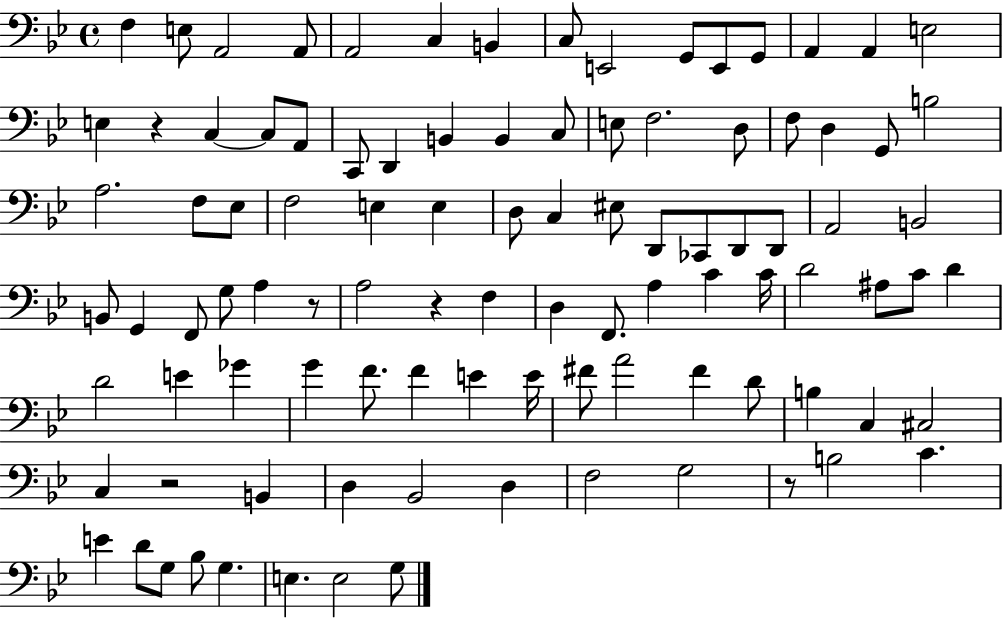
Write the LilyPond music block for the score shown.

{
  \clef bass
  \time 4/4
  \defaultTimeSignature
  \key bes \major
  f4 e8 a,2 a,8 | a,2 c4 b,4 | c8 e,2 g,8 e,8 g,8 | a,4 a,4 e2 | \break e4 r4 c4~ c8 a,8 | c,8 d,4 b,4 b,4 c8 | e8 f2. d8 | f8 d4 g,8 b2 | \break a2. f8 ees8 | f2 e4 e4 | d8 c4 eis8 d,8 ces,8 d,8 d,8 | a,2 b,2 | \break b,8 g,4 f,8 g8 a4 r8 | a2 r4 f4 | d4 f,8. a4 c'4 c'16 | d'2 ais8 c'8 d'4 | \break d'2 e'4 ges'4 | g'4 f'8. f'4 e'4 e'16 | fis'8 a'2 fis'4 d'8 | b4 c4 cis2 | \break c4 r2 b,4 | d4 bes,2 d4 | f2 g2 | r8 b2 c'4. | \break e'4 d'8 g8 bes8 g4. | e4. e2 g8 | \bar "|."
}